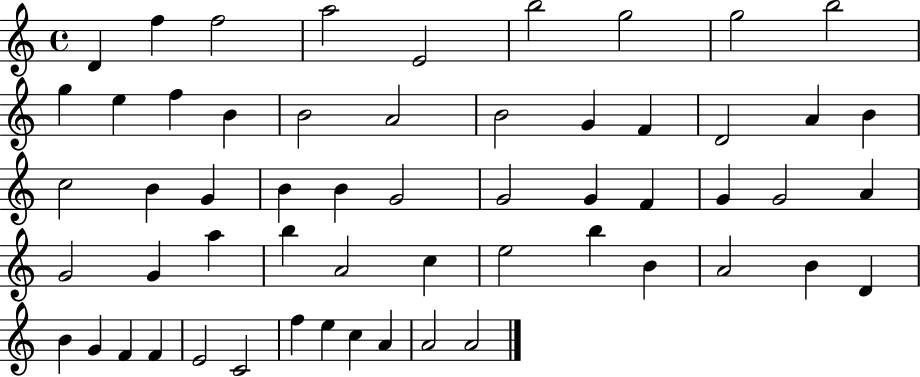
D4/q F5/q F5/h A5/h E4/h B5/h G5/h G5/h B5/h G5/q E5/q F5/q B4/q B4/h A4/h B4/h G4/q F4/q D4/h A4/q B4/q C5/h B4/q G4/q B4/q B4/q G4/h G4/h G4/q F4/q G4/q G4/h A4/q G4/h G4/q A5/q B5/q A4/h C5/q E5/h B5/q B4/q A4/h B4/q D4/q B4/q G4/q F4/q F4/q E4/h C4/h F5/q E5/q C5/q A4/q A4/h A4/h